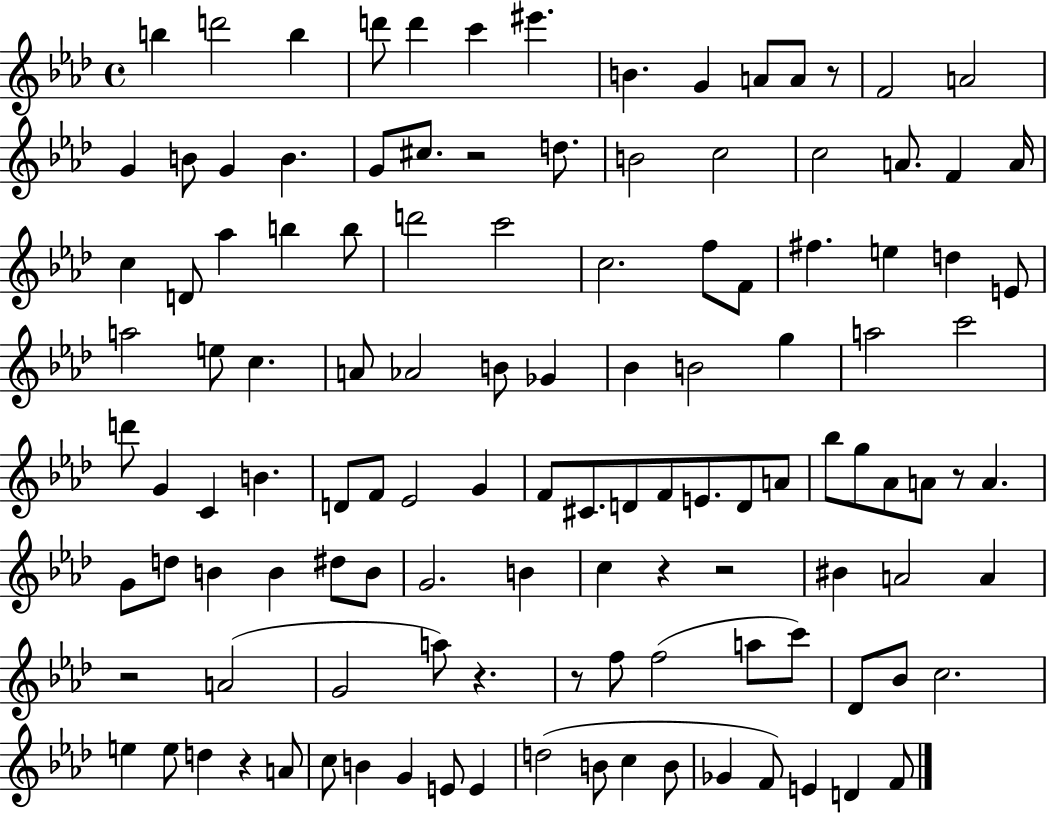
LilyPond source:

{
  \clef treble
  \time 4/4
  \defaultTimeSignature
  \key aes \major
  b''4 d'''2 b''4 | d'''8 d'''4 c'''4 eis'''4. | b'4. g'4 a'8 a'8 r8 | f'2 a'2 | \break g'4 b'8 g'4 b'4. | g'8 cis''8. r2 d''8. | b'2 c''2 | c''2 a'8. f'4 a'16 | \break c''4 d'8 aes''4 b''4 b''8 | d'''2 c'''2 | c''2. f''8 f'8 | fis''4. e''4 d''4 e'8 | \break a''2 e''8 c''4. | a'8 aes'2 b'8 ges'4 | bes'4 b'2 g''4 | a''2 c'''2 | \break d'''8 g'4 c'4 b'4. | d'8 f'8 ees'2 g'4 | f'8 cis'8. d'8 f'8 e'8. d'8 a'8 | bes''8 g''8 aes'8 a'8 r8 a'4. | \break g'8 d''8 b'4 b'4 dis''8 b'8 | g'2. b'4 | c''4 r4 r2 | bis'4 a'2 a'4 | \break r2 a'2( | g'2 a''8) r4. | r8 f''8 f''2( a''8 c'''8) | des'8 bes'8 c''2. | \break e''4 e''8 d''4 r4 a'8 | c''8 b'4 g'4 e'8 e'4 | d''2( b'8 c''4 b'8 | ges'4 f'8) e'4 d'4 f'8 | \break \bar "|."
}